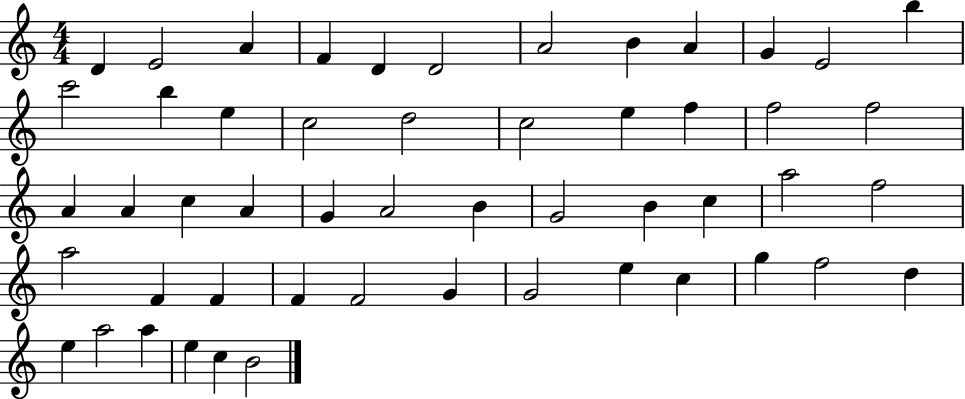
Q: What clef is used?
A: treble